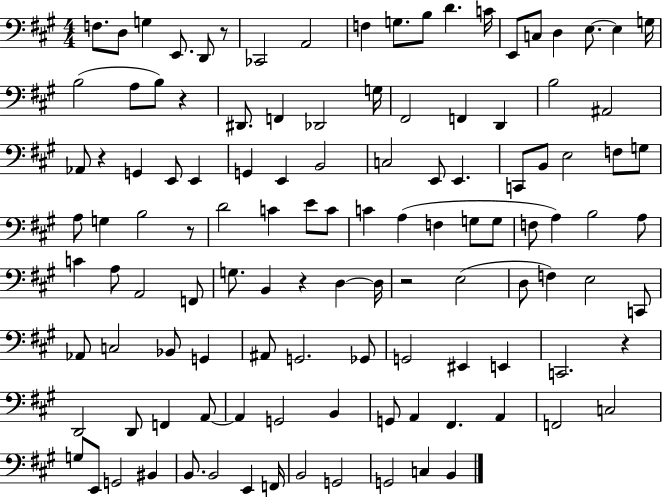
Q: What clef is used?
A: bass